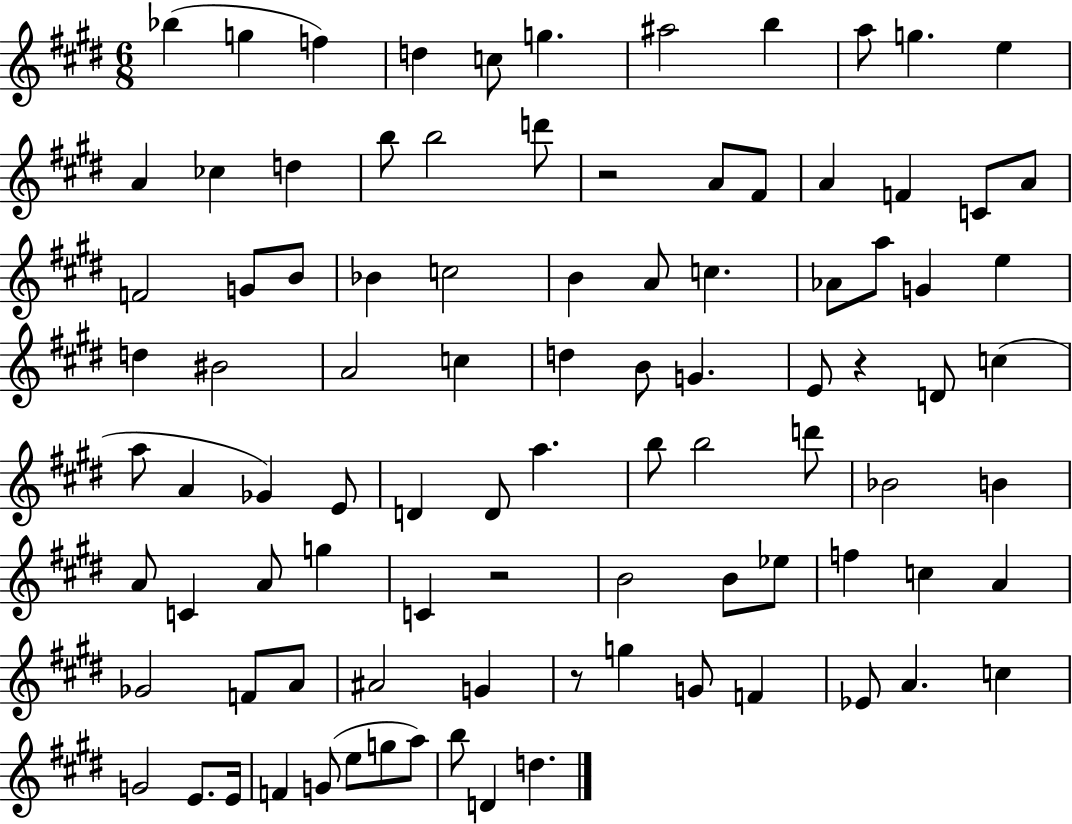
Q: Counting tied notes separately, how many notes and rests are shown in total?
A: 94